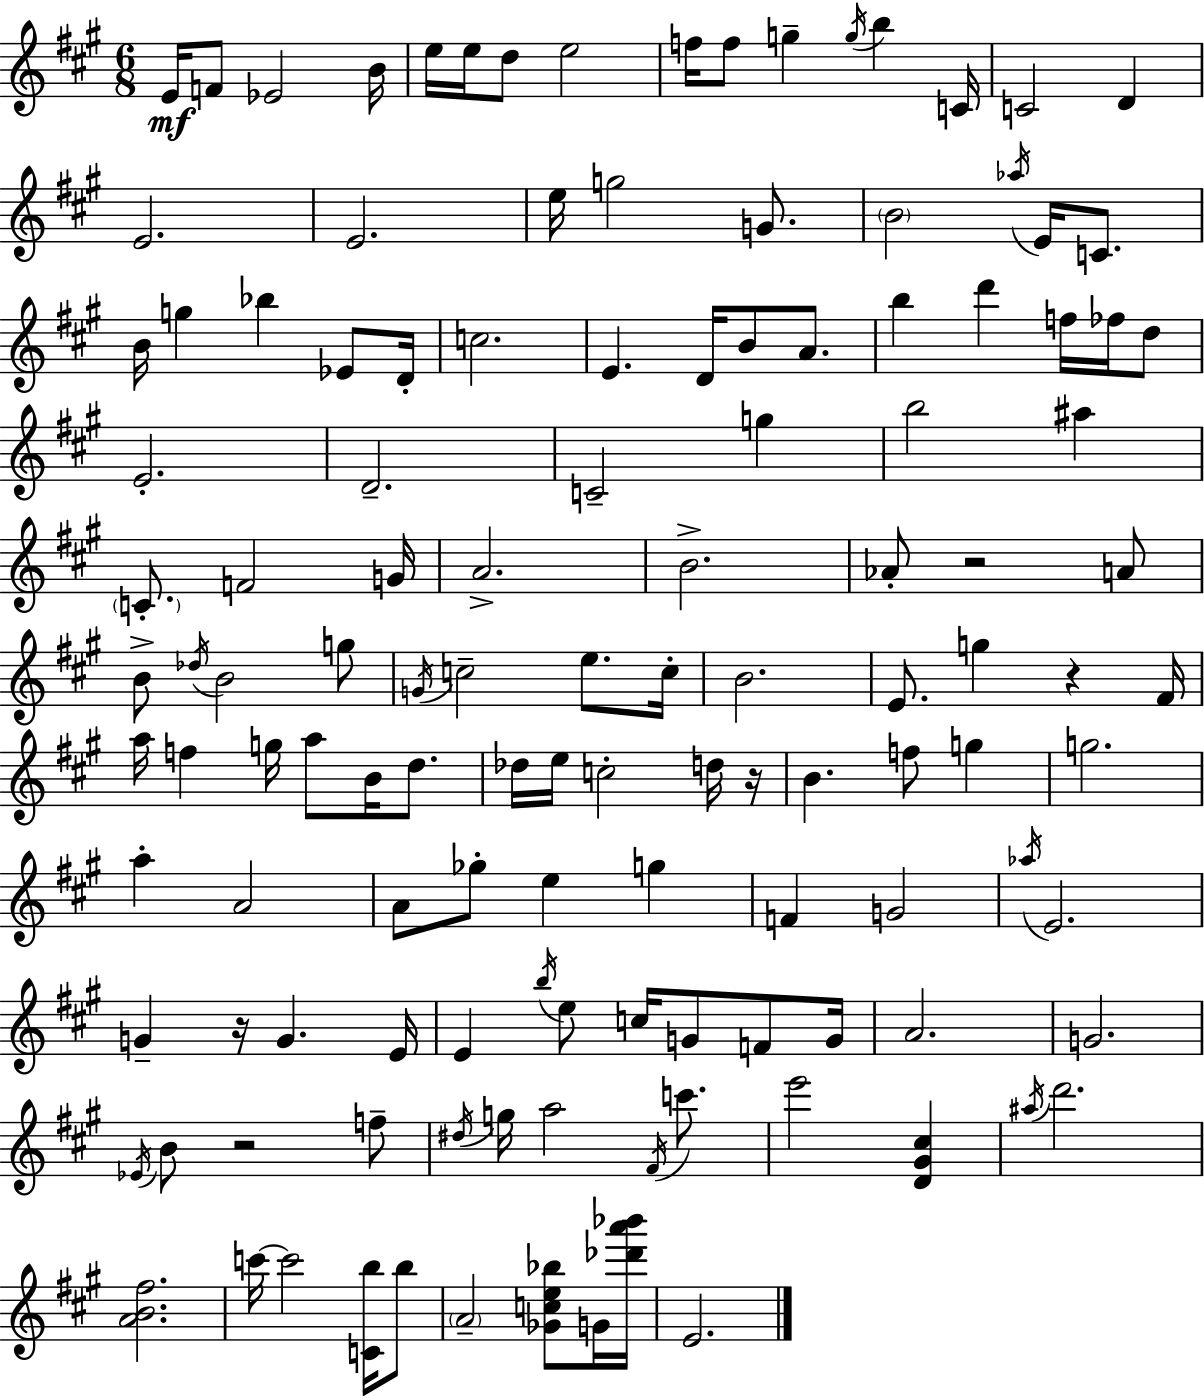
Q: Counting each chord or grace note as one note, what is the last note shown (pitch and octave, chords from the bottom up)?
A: E4